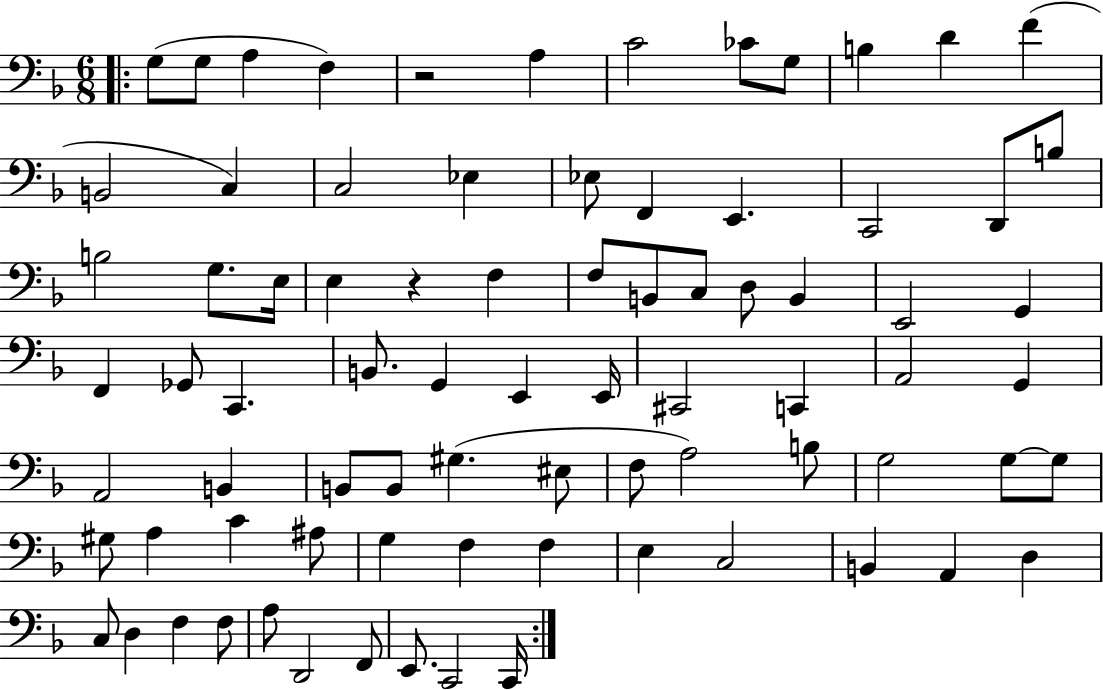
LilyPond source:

{
  \clef bass
  \numericTimeSignature
  \time 6/8
  \key f \major
  \repeat volta 2 { \bar ".|:" g8( g8 a4 f4) | r2 a4 | c'2 ces'8 g8 | b4 d'4 f'4( | \break b,2 c4) | c2 ees4 | ees8 f,4 e,4. | c,2 d,8 b8 | \break b2 g8. e16 | e4 r4 f4 | f8 b,8 c8 d8 b,4 | e,2 g,4 | \break f,4 ges,8 c,4. | b,8. g,4 e,4 e,16 | cis,2 c,4 | a,2 g,4 | \break a,2 b,4 | b,8 b,8 gis4.( eis8 | f8 a2) b8 | g2 g8~ g8 | \break gis8 a4 c'4 ais8 | g4 f4 f4 | e4 c2 | b,4 a,4 d4 | \break c8 d4 f4 f8 | a8 d,2 f,8 | e,8. c,2 c,16 | }
}